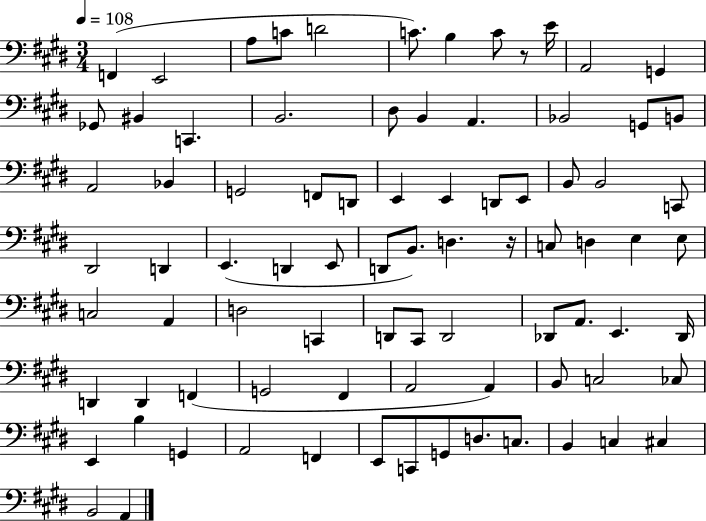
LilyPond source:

{
  \clef bass
  \numericTimeSignature
  \time 3/4
  \key e \major
  \tempo 4 = 108
  f,4( e,2 | a8 c'8 d'2 | c'8.) b4 c'8 r8 e'16 | a,2 g,4 | \break ges,8 bis,4 c,4. | b,2. | dis8 b,4 a,4. | bes,2 g,8 b,8 | \break a,2 bes,4 | g,2 f,8 d,8 | e,4 e,4 d,8 e,8 | b,8 b,2 c,8 | \break dis,2 d,4 | e,4.( d,4 e,8 | d,8 b,8.) d4. r16 | c8 d4 e4 e8 | \break c2 a,4 | d2 c,4 | d,8 cis,8 d,2 | des,8 a,8. e,4. des,16 | \break d,4 d,4 f,4( | g,2 fis,4 | a,2 a,4) | b,8 c2 ces8 | \break e,4 b4 g,4 | a,2 f,4 | e,8 c,8 g,8 d8. c8. | b,4 c4 cis4 | \break b,2 a,4 | \bar "|."
}